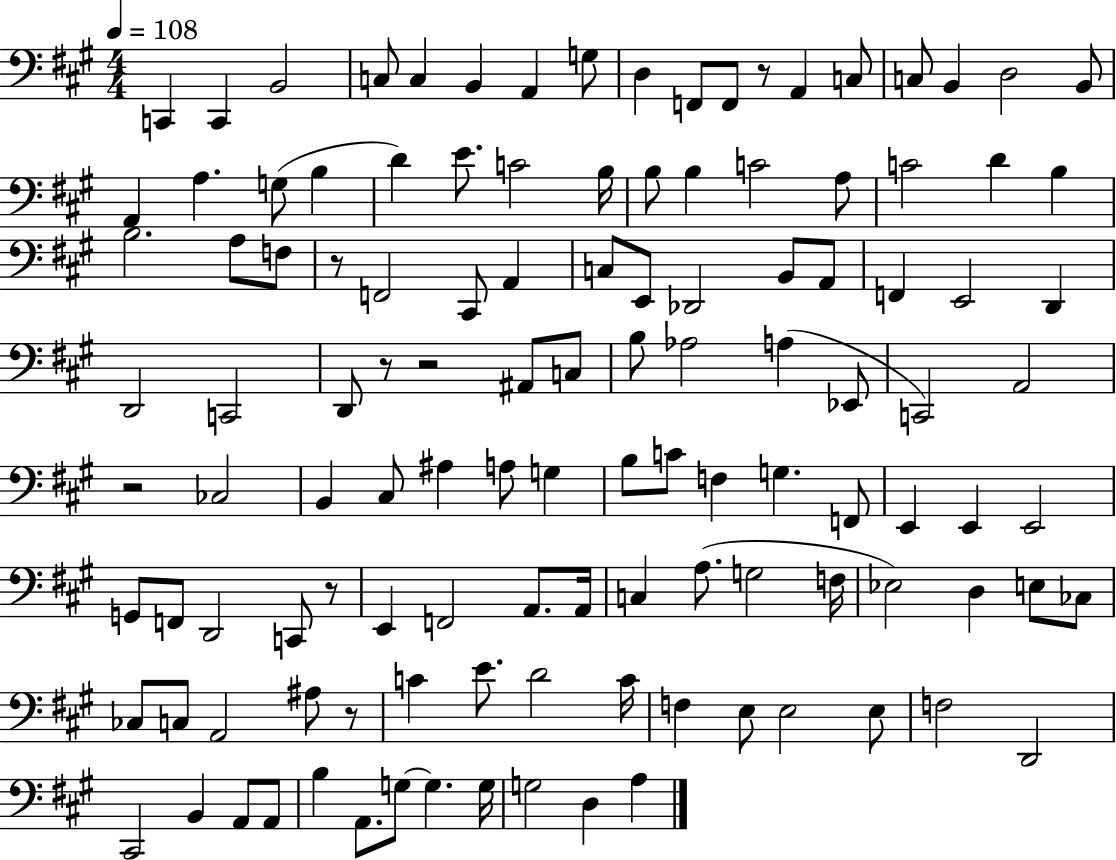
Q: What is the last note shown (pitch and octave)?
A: A3